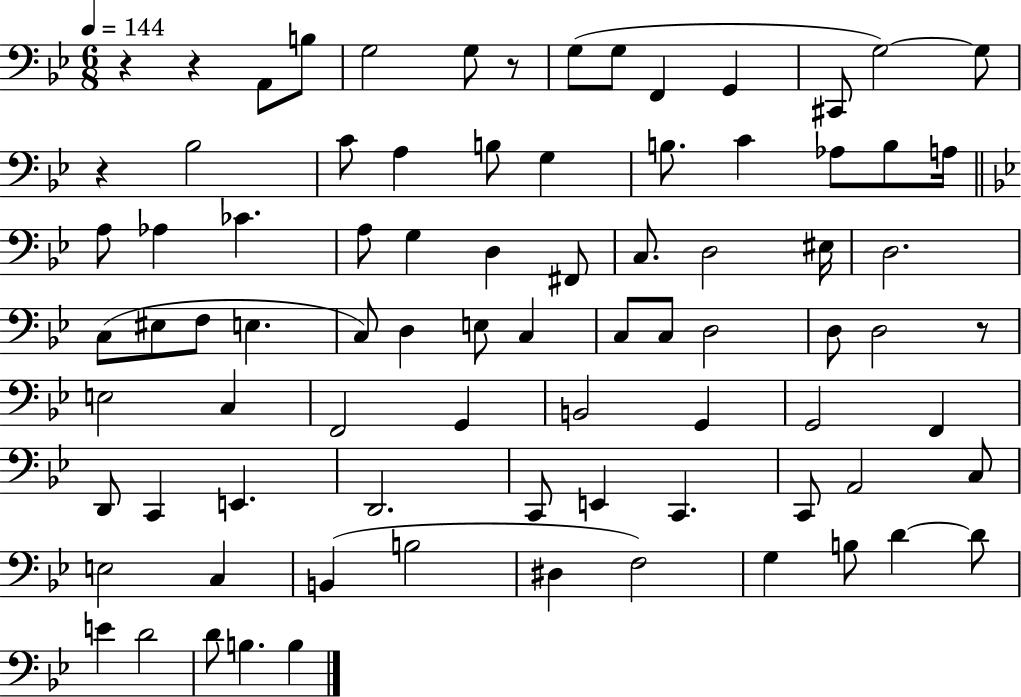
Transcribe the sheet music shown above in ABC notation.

X:1
T:
M:6/8
L:1/8
Q:1/4=144
K:Bb clef=bass
z2 z2 A,, =B, | G,4 G, z | (G, G, F,,2 G,,2 | ^C,, G,4-) G, |
z2 B,4 | C A,2 =B, G,2 | =B,3/2 C2 _A, =B, =A,/2 ||
K:Gm clef=bass
A, _A,2 _C3 | A, G,2 D,2 ^F,, | C,3/2 D,4 ^E,/2 | D,6 |
(C, ^E, F, =E,3 | C,) D,2 =E, C,2 | C, C, D,4 | D, D,4 z |
=E,4 C,2 | F,,4 G,,2 | =B,,4 G,,2 | G,,4 F,,2 |
D,, C,,2 =E,,3 | D,,6 | C,, =E,,2 C,,3 | C,, A,,4 C, |
=E,4 C,2 | (=B,,2 =B,4 | ^D,2 F,4) | G,2 =B, D2- D |
=E2 D4 | D =B,3 =B,2 |]